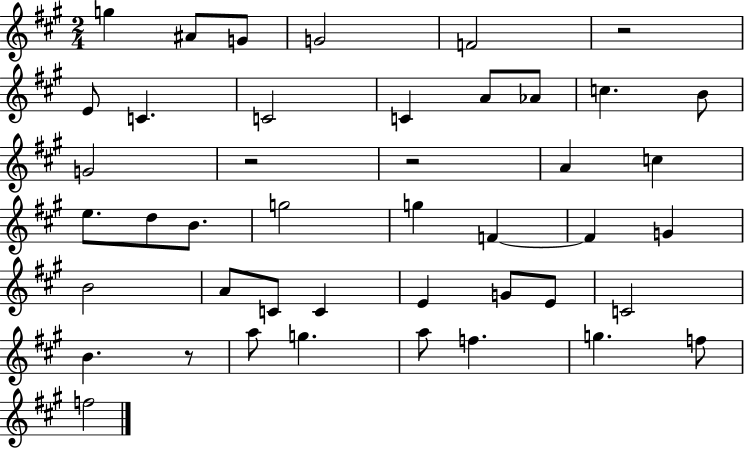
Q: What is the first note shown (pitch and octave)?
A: G5